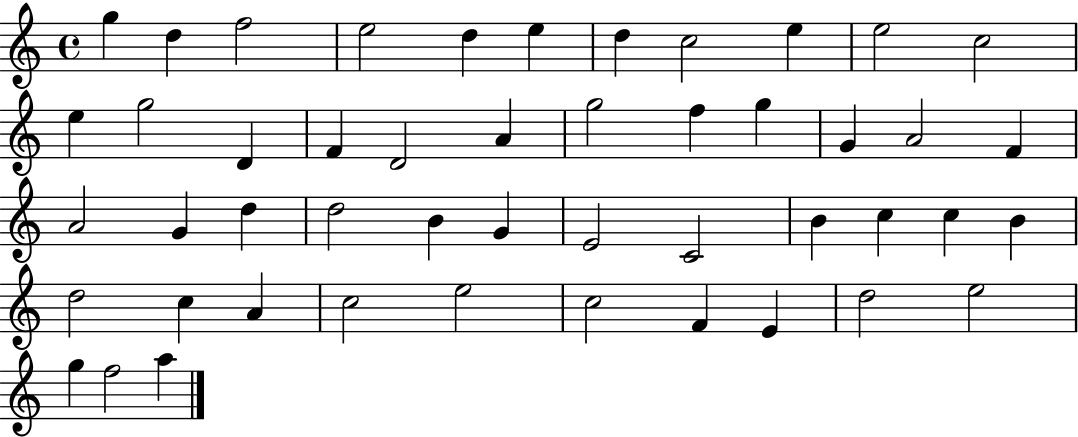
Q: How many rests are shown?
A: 0